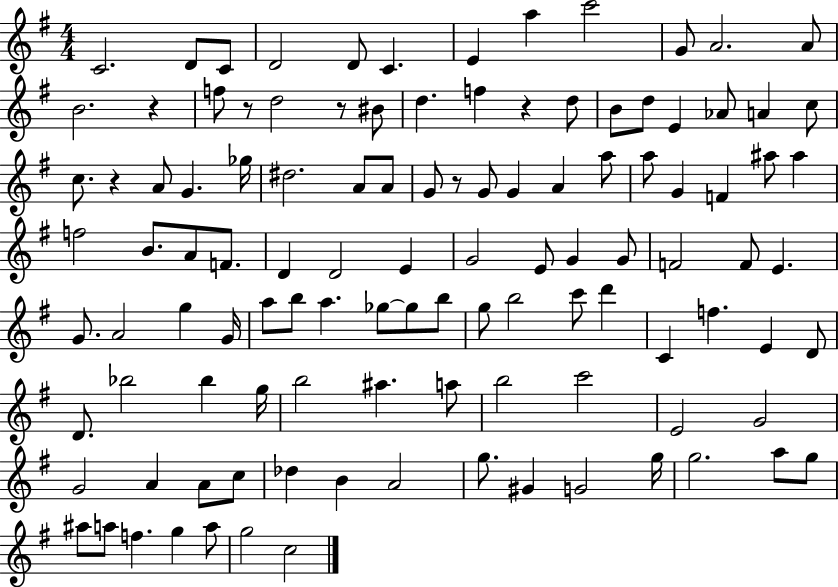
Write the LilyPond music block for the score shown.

{
  \clef treble
  \numericTimeSignature
  \time 4/4
  \key g \major
  c'2. d'8 c'8 | d'2 d'8 c'4. | e'4 a''4 c'''2 | g'8 a'2. a'8 | \break b'2. r4 | f''8 r8 d''2 r8 bis'8 | d''4. f''4 r4 d''8 | b'8 d''8 e'4 aes'8 a'4 c''8 | \break c''8. r4 a'8 g'4. ges''16 | dis''2. a'8 a'8 | g'8 r8 g'8 g'4 a'4 a''8 | a''8 g'4 f'4 ais''8 ais''4 | \break f''2 b'8. a'8 f'8. | d'4 d'2 e'4 | g'2 e'8 g'4 g'8 | f'2 f'8 e'4. | \break g'8. a'2 g''4 g'16 | a''8 b''8 a''4. ges''8~ ges''8 b''8 | g''8 b''2 c'''8 d'''4 | c'4 f''4. e'4 d'8 | \break d'8. bes''2 bes''4 g''16 | b''2 ais''4. a''8 | b''2 c'''2 | e'2 g'2 | \break g'2 a'4 a'8 c''8 | des''4 b'4 a'2 | g''8. gis'4 g'2 g''16 | g''2. a''8 g''8 | \break ais''8 a''8 f''4. g''4 a''8 | g''2 c''2 | \bar "|."
}